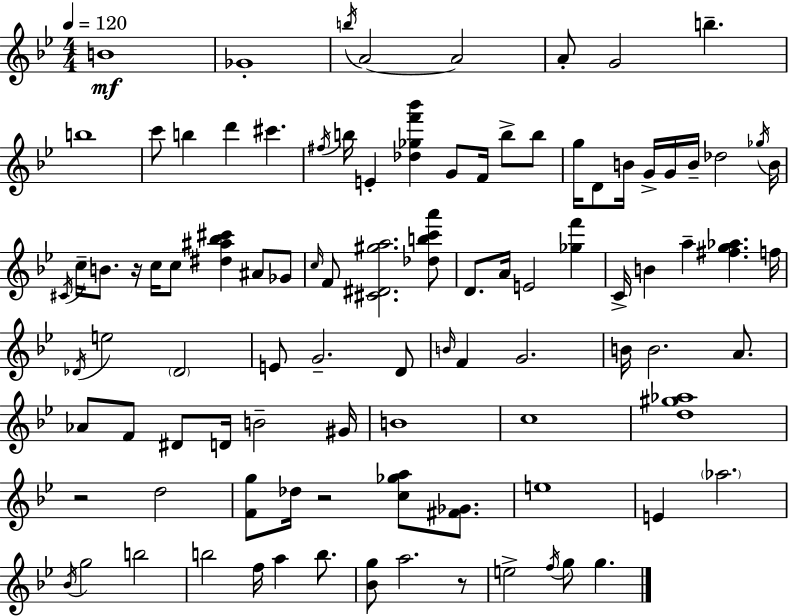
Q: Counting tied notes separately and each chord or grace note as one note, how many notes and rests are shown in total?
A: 97